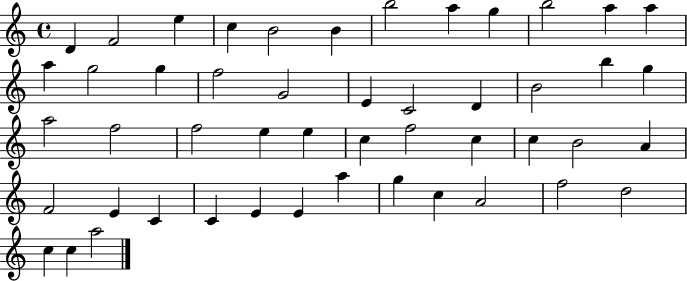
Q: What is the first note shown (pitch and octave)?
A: D4